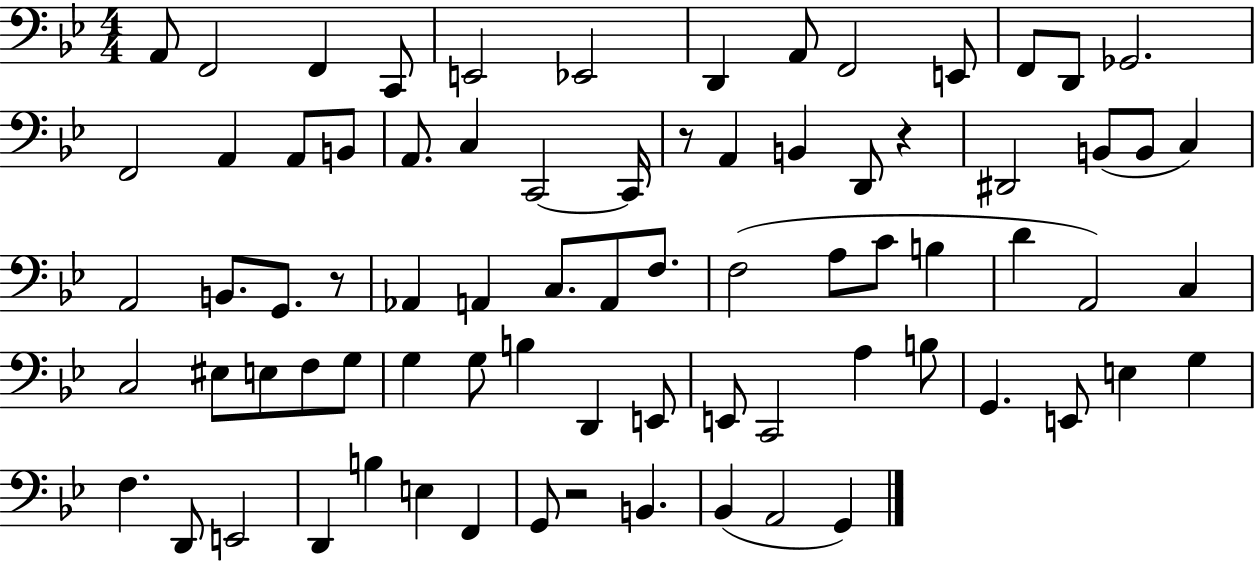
X:1
T:
M:4/4
L:1/8
K:Bb clef=bass
A,, F,,4 F,,2 C,, | =E,,4 _E,,4 | D,,2 A,, F,,4 =E,, | F,, D,, _G,,6 |
F,,4 A,,2 A,, =B,, | A,,3/2 C,2 C,,4- C,,/2 | z A,,2 =B,,2 D,, z2 | ^D,,4 (=B,, =B,, C,2) |
A,,4 =B,,3/2 G,,3/2 z | _A,,2 =A,,2 C,3/2 =A,, F,3/2 | (F,4 A, C =B,2 | D2 A,,4) C,2 |
C,4 ^E, =E, F, G, | G,2 G, =B,2 D,,2 =E,, | =E,, C,,4 A,2 =B, | G,,3 =E,, =E,2 G,2 |
F,3 D,, =E,,4 | D,,2 =B,2 =E,2 F,,2 | G,, z4 =B,,3 | (B,,2 A,,4 G,,2) |]